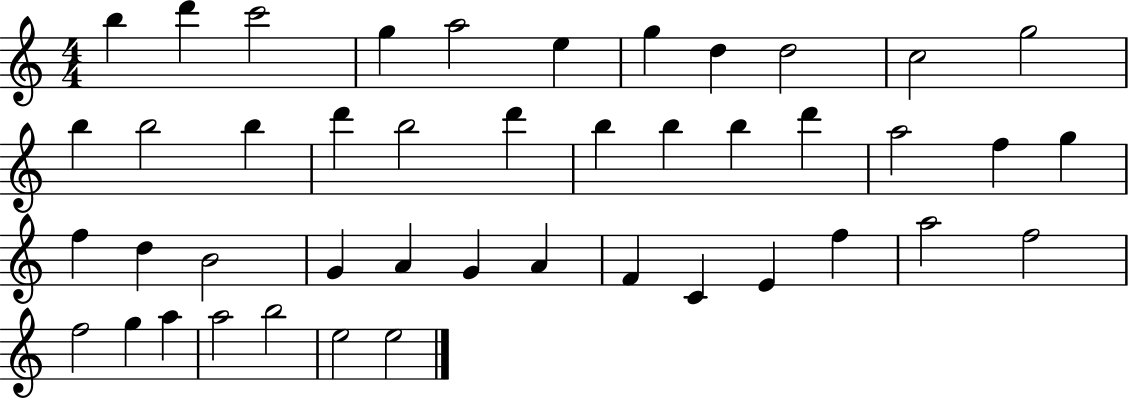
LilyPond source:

{
  \clef treble
  \numericTimeSignature
  \time 4/4
  \key c \major
  b''4 d'''4 c'''2 | g''4 a''2 e''4 | g''4 d''4 d''2 | c''2 g''2 | \break b''4 b''2 b''4 | d'''4 b''2 d'''4 | b''4 b''4 b''4 d'''4 | a''2 f''4 g''4 | \break f''4 d''4 b'2 | g'4 a'4 g'4 a'4 | f'4 c'4 e'4 f''4 | a''2 f''2 | \break f''2 g''4 a''4 | a''2 b''2 | e''2 e''2 | \bar "|."
}